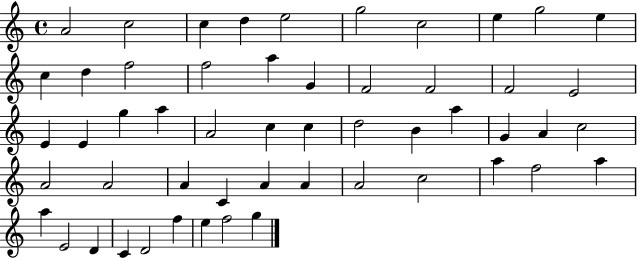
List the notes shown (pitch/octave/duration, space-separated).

A4/h C5/h C5/q D5/q E5/h G5/h C5/h E5/q G5/h E5/q C5/q D5/q F5/h F5/h A5/q G4/q F4/h F4/h F4/h E4/h E4/q E4/q G5/q A5/q A4/h C5/q C5/q D5/h B4/q A5/q G4/q A4/q C5/h A4/h A4/h A4/q C4/q A4/q A4/q A4/h C5/h A5/q F5/h A5/q A5/q E4/h D4/q C4/q D4/h F5/q E5/q F5/h G5/q